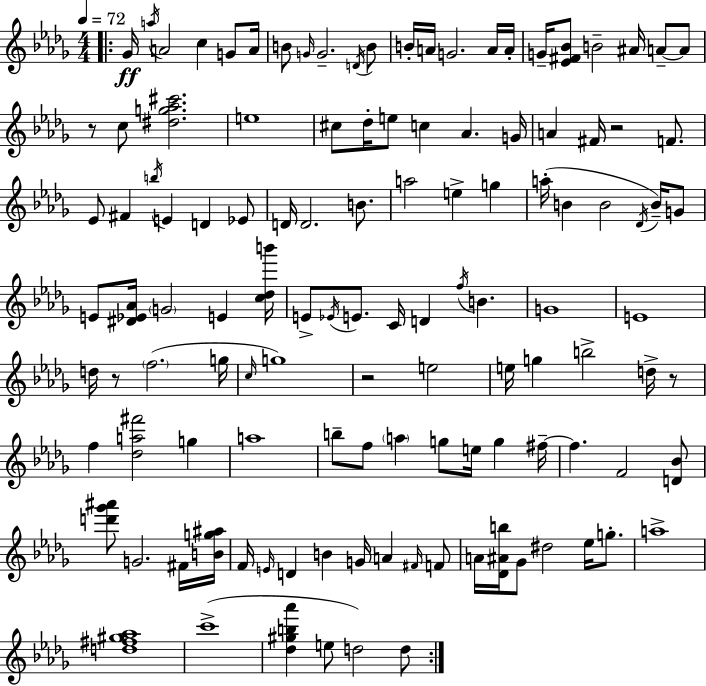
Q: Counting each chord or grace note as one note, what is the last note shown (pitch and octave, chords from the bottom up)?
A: D5